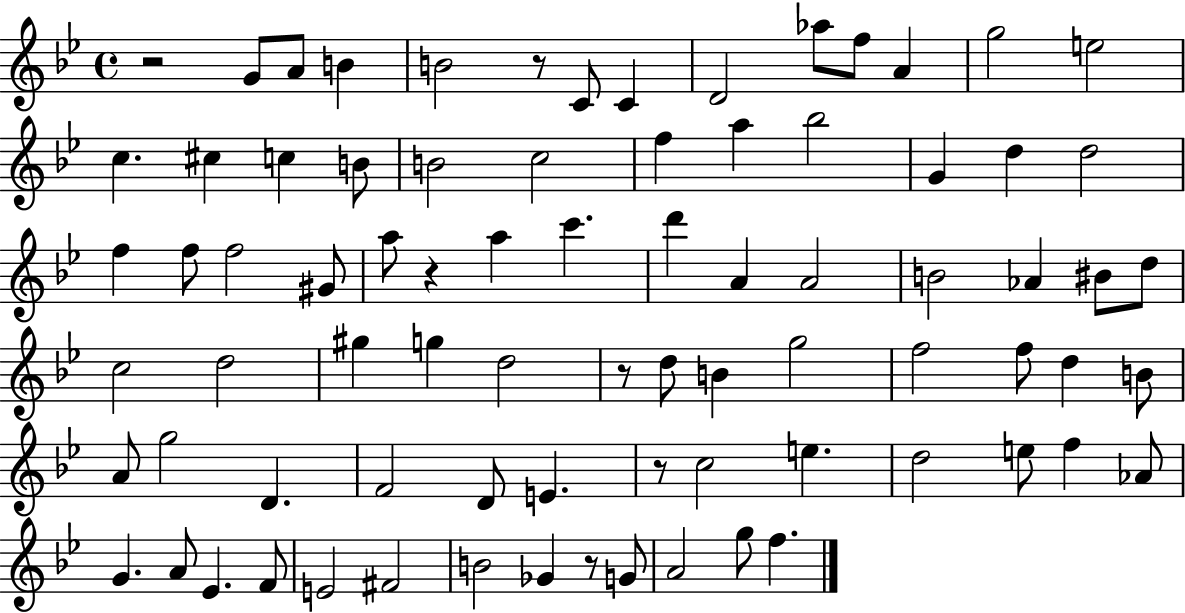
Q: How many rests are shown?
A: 6